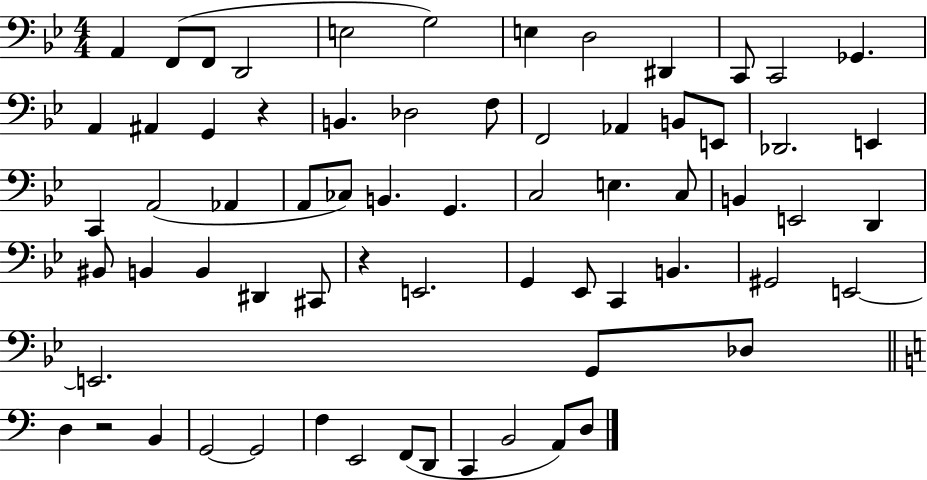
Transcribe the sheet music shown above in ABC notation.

X:1
T:
M:4/4
L:1/8
K:Bb clef=bass
A,,2 (F,, F,, D,,4 | =E,4 G,4) | =E,2 D,4 ^D,,2 | C,, C,,4 _G,,3 |
A,,2 ^A,,2 G,,2 z2 | =B,,3 _D,4 F, | F,,4 _A,,2 =B,, =E,, | _D,,6 =E,,2 |
C,,2 (A,,4 _A,,2 | A,, _C,) =B,,3 G,,3 | C,4 =E,3 C, | =B,,2 =E,,4 D,,2 |
^B,, =B,,2 =B,,2 ^D,,2 ^C,, | z2 =E,,6 | G,,2 E,, C,,2 =B,,3 | ^G,,4 =E,,4- |
=E,,6 G,, _D, ||
K:C clef=bass
D,2 z4 B,,2 | G,,4- G,,4 | F,2 E,,4 (F,, D,, | C,,2 B,,4 A,,) D, |]